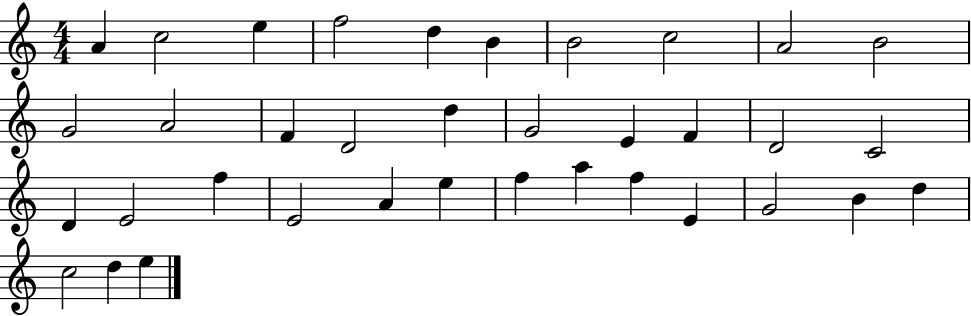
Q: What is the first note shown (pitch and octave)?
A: A4